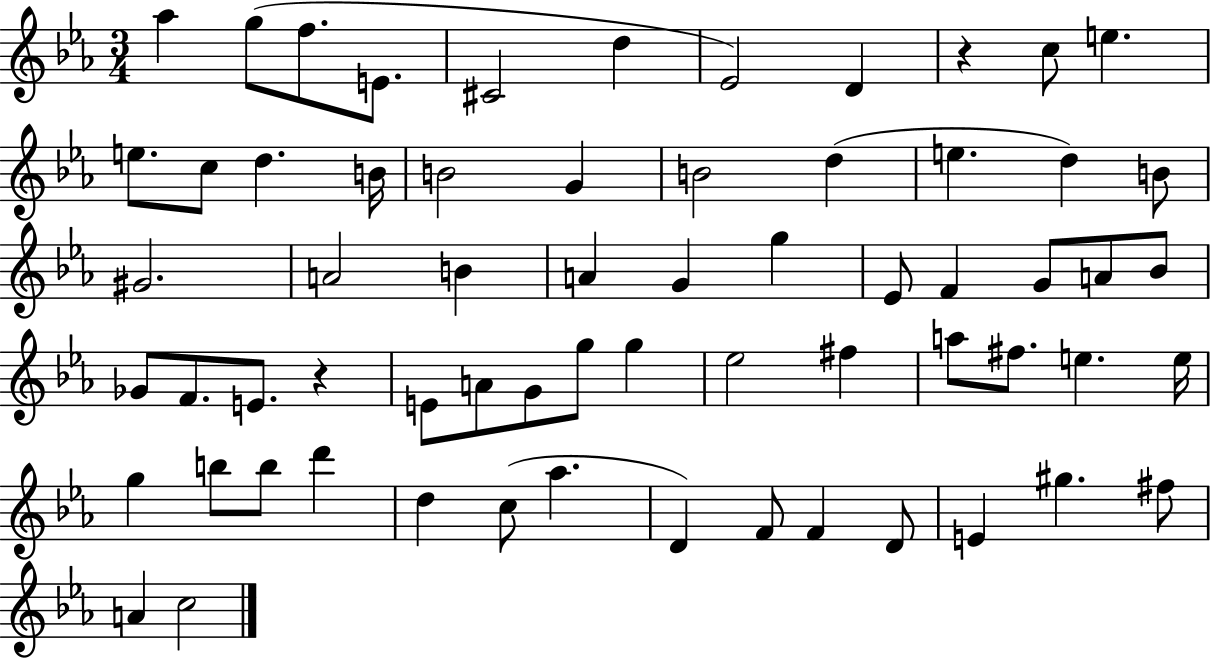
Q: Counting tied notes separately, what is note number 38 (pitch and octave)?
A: G4